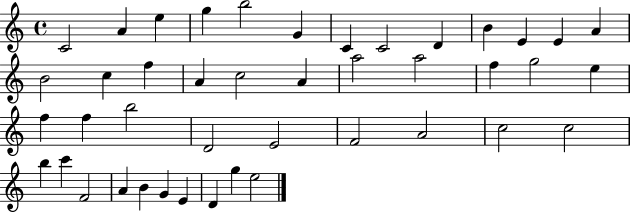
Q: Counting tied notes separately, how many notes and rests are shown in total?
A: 43